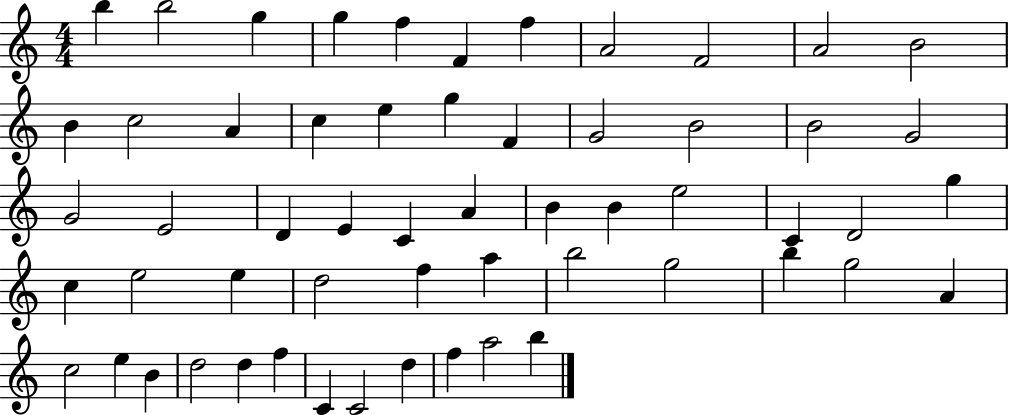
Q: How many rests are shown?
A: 0